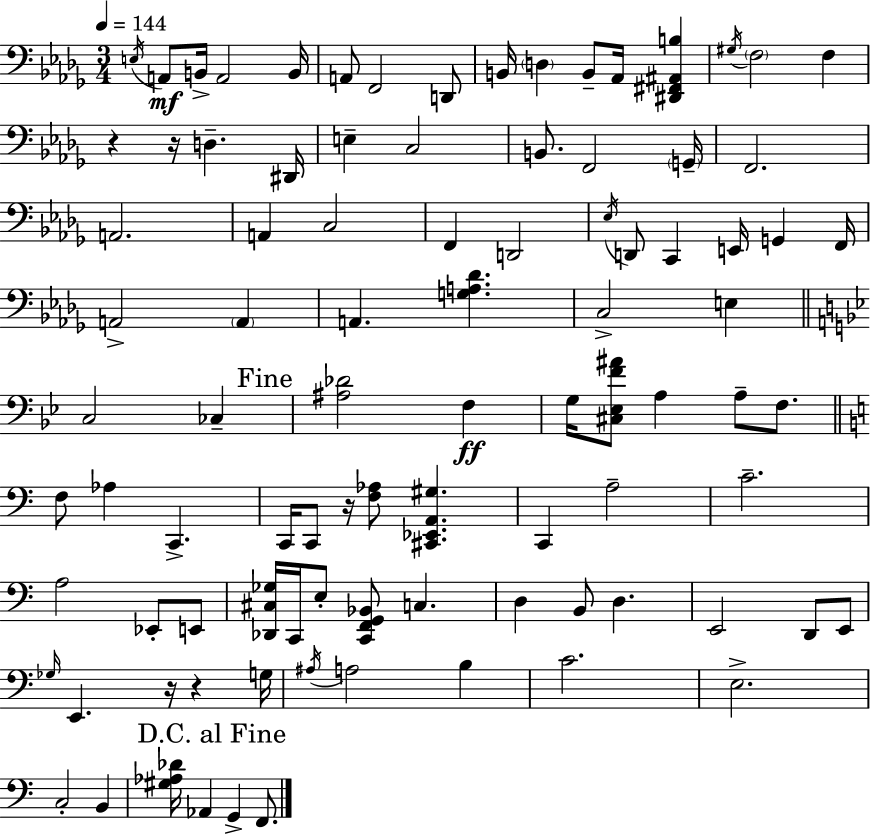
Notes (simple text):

{E3/s} A2/e B2/s A2/h B2/s A2/e F2/h D2/e B2/s D3/q B2/e Ab2/s [D#2,F#2,A#2,B3]/q {G#3/s} F3/h F3/q R/q R/s D3/q. D#2/s E3/q C3/h B2/e. F2/h G2/s F2/h. A2/h. A2/q C3/h F2/q D2/h {Eb3/s} D2/e C2/q E2/s G2/q F2/s A2/h A2/q A2/q. [G3,A3,Db4]/q. C3/h E3/q C3/h Cb3/q [A#3,Db4]/h F3/q G3/s [C#3,Eb3,F4,A#4]/e A3/q A3/e F3/e. F3/e Ab3/q C2/q. C2/s C2/e R/s [F3,Ab3]/e [C#2,Eb2,A2,G#3]/q. C2/q A3/h C4/h. A3/h Eb2/e E2/e [Db2,C#3,Gb3]/s C2/s E3/e [C2,F2,G2,Bb2]/e C3/q. D3/q B2/e D3/q. E2/h D2/e E2/e {Gb3/s} E2/q. R/s R/q G3/s {A#3/s} A3/h B3/q C4/h. E3/h. C3/h B2/q [G#3,Ab3,Db4]/s Ab2/q G2/q F2/e.